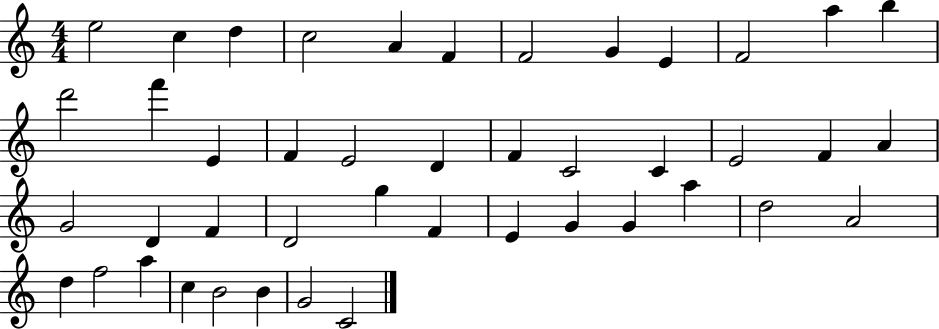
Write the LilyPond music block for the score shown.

{
  \clef treble
  \numericTimeSignature
  \time 4/4
  \key c \major
  e''2 c''4 d''4 | c''2 a'4 f'4 | f'2 g'4 e'4 | f'2 a''4 b''4 | \break d'''2 f'''4 e'4 | f'4 e'2 d'4 | f'4 c'2 c'4 | e'2 f'4 a'4 | \break g'2 d'4 f'4 | d'2 g''4 f'4 | e'4 g'4 g'4 a''4 | d''2 a'2 | \break d''4 f''2 a''4 | c''4 b'2 b'4 | g'2 c'2 | \bar "|."
}